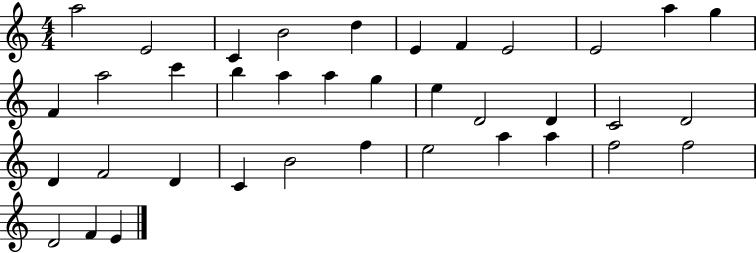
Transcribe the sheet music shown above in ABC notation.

X:1
T:
M:4/4
L:1/8
K:C
a4 E4 | C2 B4 d2 | E2 F2 E4 | E4 a2 g2 |
F2 a4 c'2 | b2 a2 a2 g2 | e2 D4 D2 | C4 D4 |
D2 F4 D2 | C2 B4 f2 | e4 a2 a2 | f4 f4 |
D4 F2 E2 |]